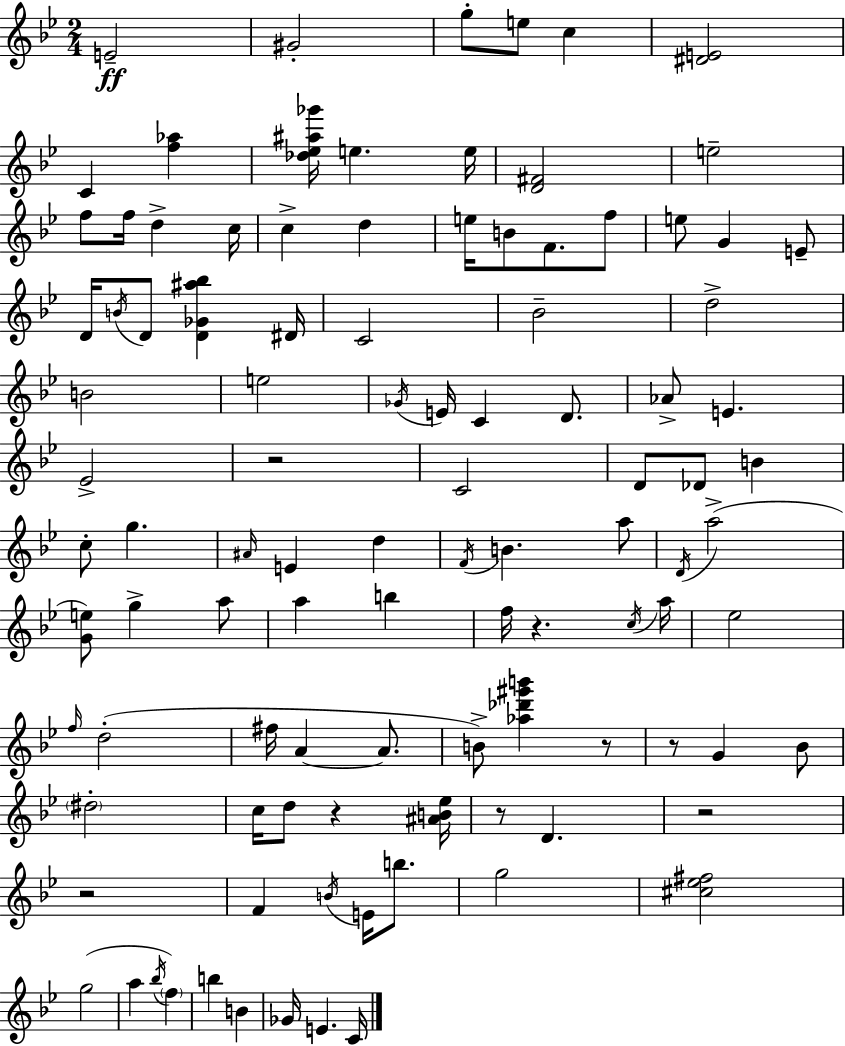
E4/h G#4/h G5/e E5/e C5/q [D#4,E4]/h C4/q [F5,Ab5]/q [Db5,Eb5,A#5,Gb6]/s E5/q. E5/s [D4,F#4]/h E5/h F5/e F5/s D5/q C5/s C5/q D5/q E5/s B4/e F4/e. F5/e E5/e G4/q E4/e D4/s {B4/s} D4/e [D4,Gb4,A#5,Bb5]/q D#4/s C4/h Bb4/h D5/h B4/h E5/h {Gb4/s} E4/s C4/q D4/e. Ab4/e E4/q. Eb4/h R/h C4/h D4/e Db4/e B4/q C5/e G5/q. {A#4/s} E4/q D5/q {F4/s} B4/q. A5/e {D4/s} A5/h [G4,E5]/e G5/q A5/e A5/q B5/q F5/s R/q. {C5/s} A5/s Eb5/h {F5/s} D5/h F#5/s A4/q A4/e. B4/e [Ab5,Db6,G#6,B6]/q R/e R/e G4/q Bb4/e D#5/h C5/s D5/e R/q [A#4,B4,Eb5]/s R/e D4/q. R/h R/h F4/q {B4/s} E4/s B5/e. G5/h [C#5,Eb5,F#5]/h G5/h A5/q {Bb5/s} F5/q B5/q B4/q Gb4/s E4/q. C4/s